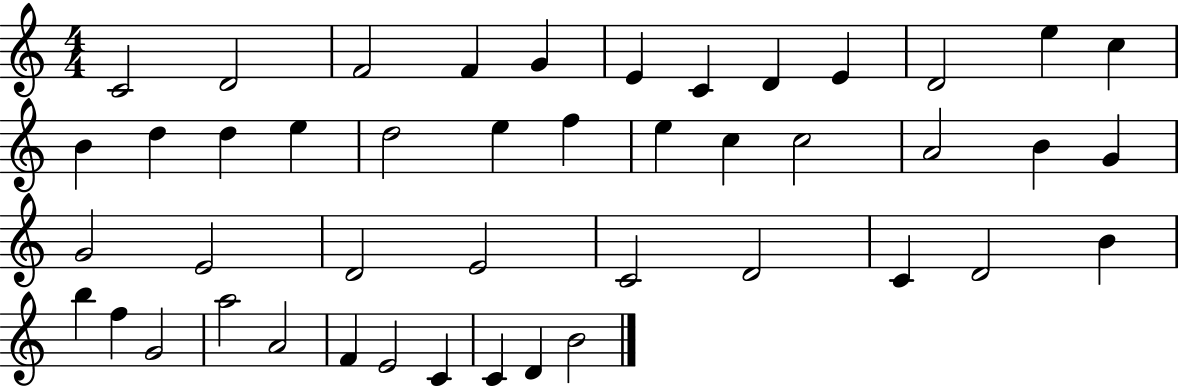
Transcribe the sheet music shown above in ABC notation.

X:1
T:
M:4/4
L:1/8
K:C
C4 D4 | F4 F2 G2 | E2 C2 D2 E2 | D4 e2 c2 |
B2 d2 d2 e2 | d4 e2 f2 | e2 c2 c4 | A4 B2 G2 |
G4 E4 | D4 E4 | C4 D4 | C2 D4 B2 |
b2 f2 G4 | a4 A4 | F2 E4 C2 | C2 D2 B4 |]